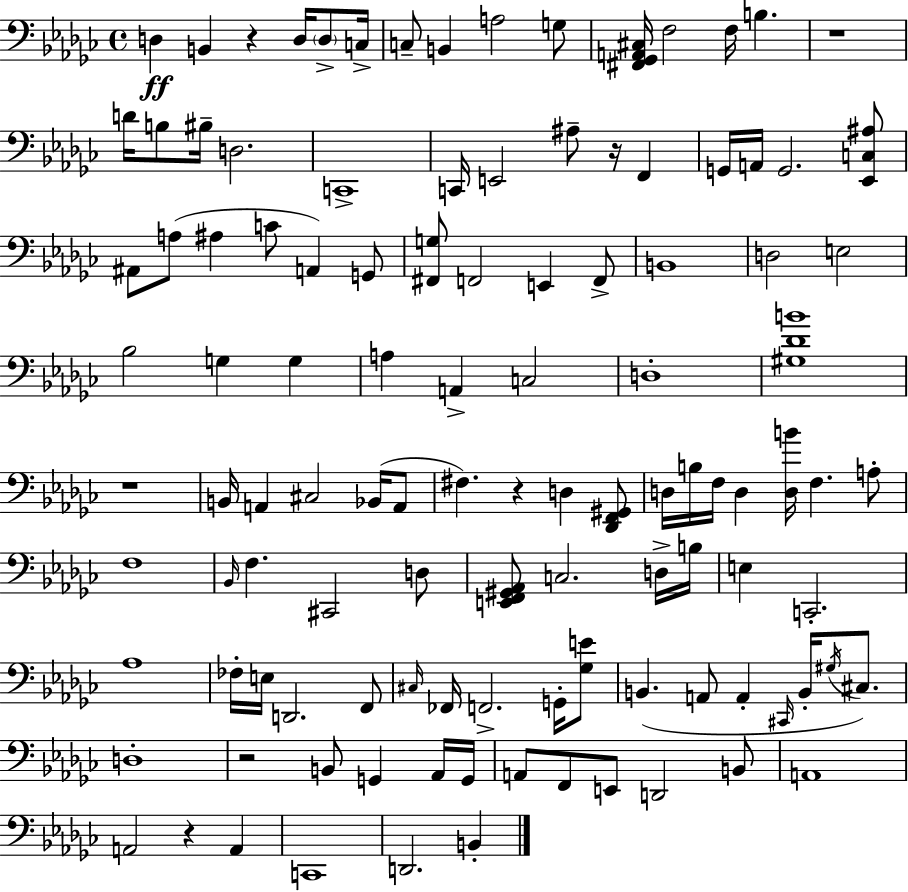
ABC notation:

X:1
T:
M:C
L:1/8
K:Ebm clef=bass
!ff!=D,2 =B,,2 z2 =D,/2 !accent!=D, !accent!=C,/2 | !tenuto!=C, =B,,2 =A,4 =G, | [^F,,G,,=A,,^C,]/2 =F,4 =F,/2 =B,3 | z8 |
=D/2 =B, !tenuto!^B,/2 =D,6 | !accent!=C,,8 | =C,,/2 =E,,4 !tenuto!^A, z/2 F,,2 | =G,,/2 =A,,/2 =G,,6 [E,,=C,^A,] |
^A,, (=A, ^A,2 =C =A,,2) =G,, | [^F,,=G,] =F,,4 =E,,2 !accent!=F,, | =B,,8 | =D,4 =E,4 |
B,4 =G,2 =G,2 | =A,2 !accent!=A,,2 =C,4 | .=D,8 | [^G,D=B]8 |
z8 | =B,,/2 =A,,2 ^C,4 (_B,,/2 =A,, | ^F,3) z2 =D,2 [_D,,=F,,^G,,] | =D,/2 =B,/2 F,/2 =D,2 [=D,=B]/2 F,3 .=A, |
F,8 | {B,,/2} F,3 ^C,,4 =D, | [=E,,F,,^G,,A,,] =C,6 !accent!=D,/2 =B,/2 | =E,2 .=C,,6 |
A,8 | ._F,/2 =E,/2 =D,,6 =F,, | {^C,/2} _F,,/2 !accent!=F,,6 .=G,,/2 [_G,=E] | (=B,,3 =A,, .=A,,2 {^C,,/2} .=B,,/2 {/^G,/2} ^C,3/2) |
.=D,8 | z4 =B,, =G,,2 A,,/2 =G,,/2 | =A,, F,, =E,, =D,,4 =B,, | =A,,8 |
=A,,4 z2 =A,,2 | =C,,8 | =D,,6 .=B,,2 |]